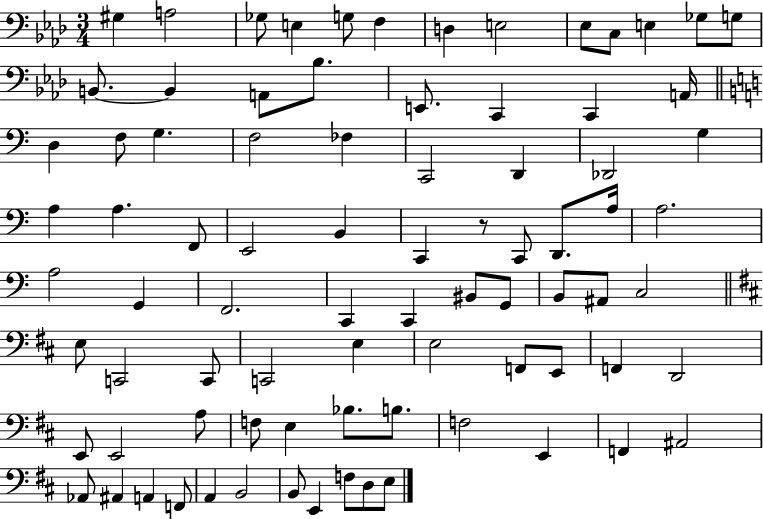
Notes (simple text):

G#3/q A3/h Gb3/e E3/q G3/e F3/q D3/q E3/h Eb3/e C3/e E3/q Gb3/e G3/e B2/e. B2/q A2/e Bb3/e. E2/e. C2/q C2/q A2/s D3/q F3/e G3/q. F3/h Fb3/q C2/h D2/q Db2/h G3/q A3/q A3/q. F2/e E2/h B2/q C2/q R/e C2/e D2/e. A3/s A3/h. A3/h G2/q F2/h. C2/q C2/q B#2/e G2/e B2/e A#2/e C3/h E3/e C2/h C2/e C2/h E3/q E3/h F2/e E2/e F2/q D2/h E2/e E2/h A3/e F3/e E3/q Bb3/e. B3/e. F3/h E2/q F2/q A#2/h Ab2/e A#2/q A2/q F2/e A2/q B2/h B2/e E2/q F3/e D3/e E3/e